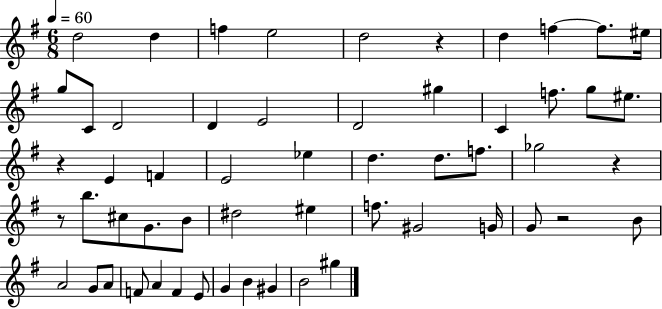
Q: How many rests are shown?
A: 5